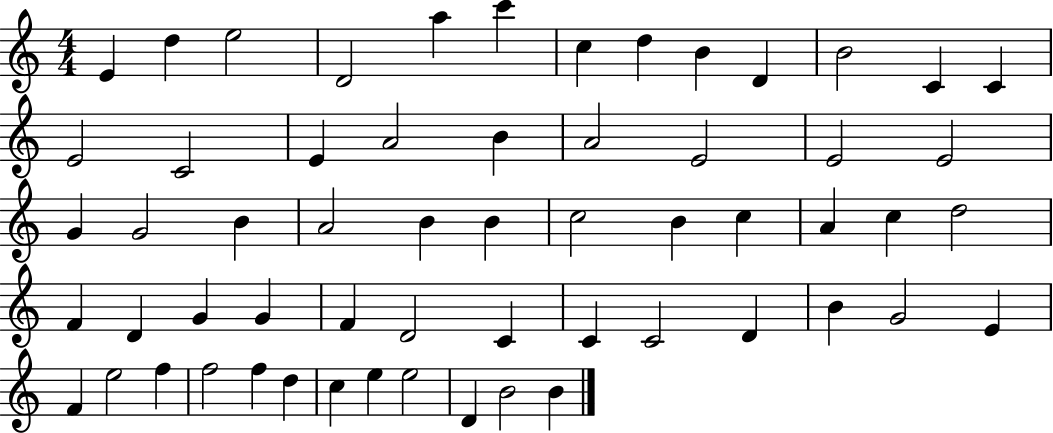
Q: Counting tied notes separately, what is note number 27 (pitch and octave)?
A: B4